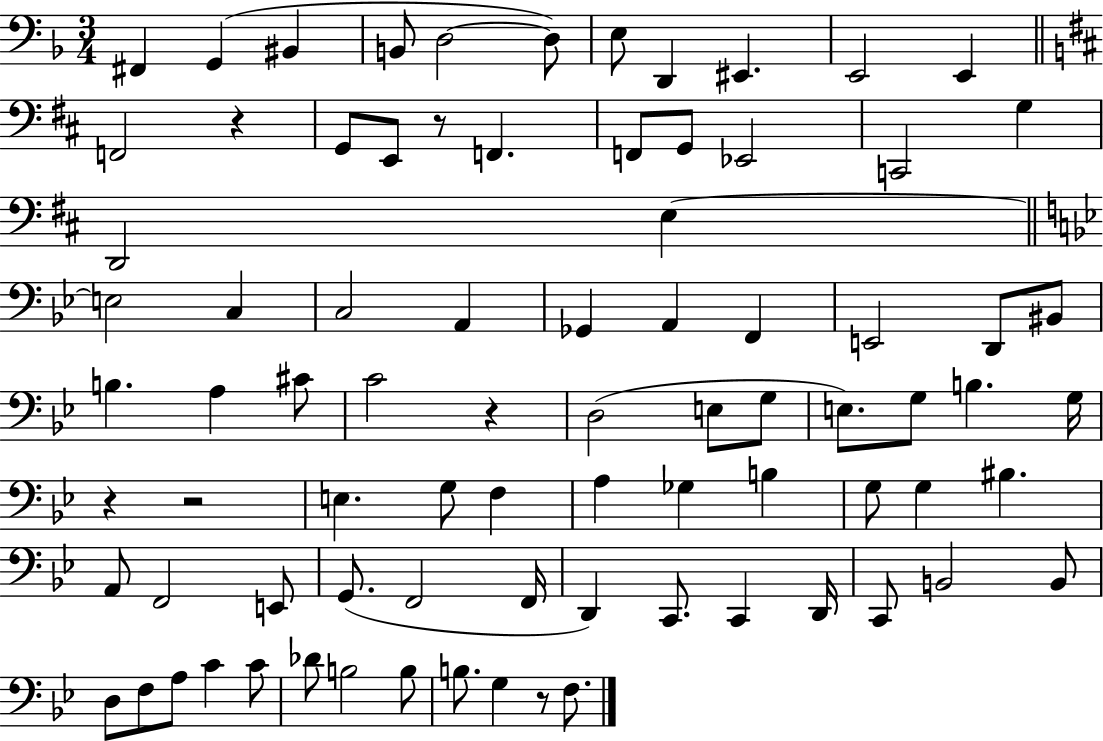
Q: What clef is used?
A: bass